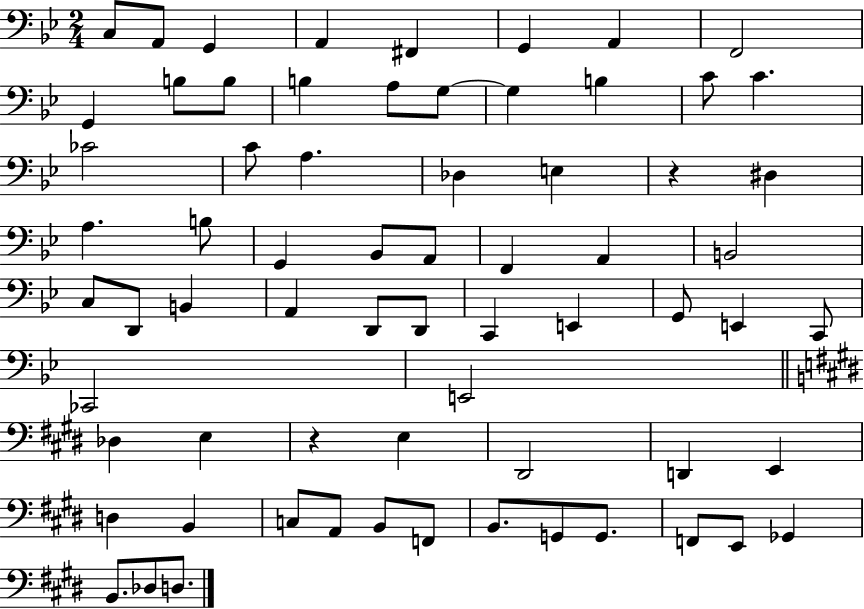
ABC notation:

X:1
T:
M:2/4
L:1/8
K:Bb clef=bass
C, A,, G,,2 | A,,2 ^F,,2 | G,,2 A,,2 | F,,4 |
G,,2 =B, =B, | =B,2 A, G,- | G,2 =B,2 | C C3 |
_C4 | C A,3 | _D,2 =E,2 | z2 ^D,2 |
A,3 =B, | G,,2 B,, A,, | F,,2 A,,2 | =B,,4 |
C, D,, =B,,2 | A,,2 D,, D,, | C,,2 =E,,2 | G,, =E,,2 C,, |
_C,,4 | =E,,4 ||
K:E clef=bass
_D,2 E,2 | z2 E,2 | D,,4 | =D,,2 E,,2 |
=D,2 B,,2 | =C, A,, B,, =F,, | B,,3/2 =G,, =G,,3/2 | =F,, E,, _G,,2 |
B,,3/2 _D, =D,3/2 |]